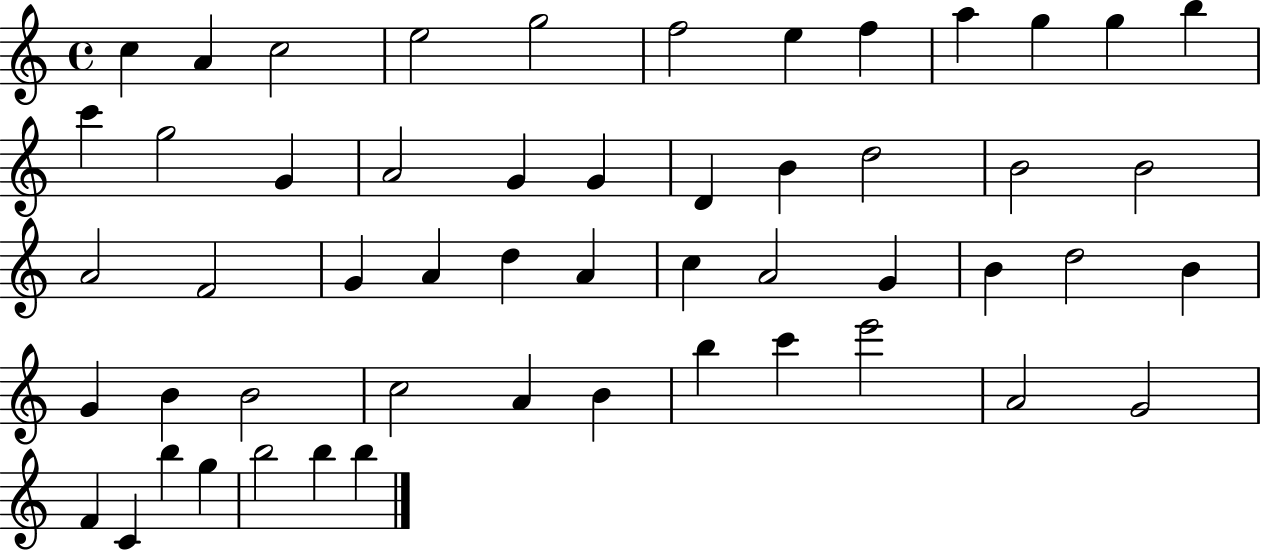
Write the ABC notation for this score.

X:1
T:
M:C
L:1/8
K:C
c2 A2 c4 | e4 g4 | f4 e2 f2 | a2 g2 g2 b2 |
c'2 g4 G2 | A4 G2 G2 | D2 B2 d4 | B4 B4 |
A4 F4 | G2 A2 d2 A2 | c2 A4 G2 | B2 d4 B2 |
G2 B2 B4 | c4 A2 B2 | b2 c'2 e'4 | A4 G4 |
F2 C2 b2 g2 | b4 b2 b2 |]